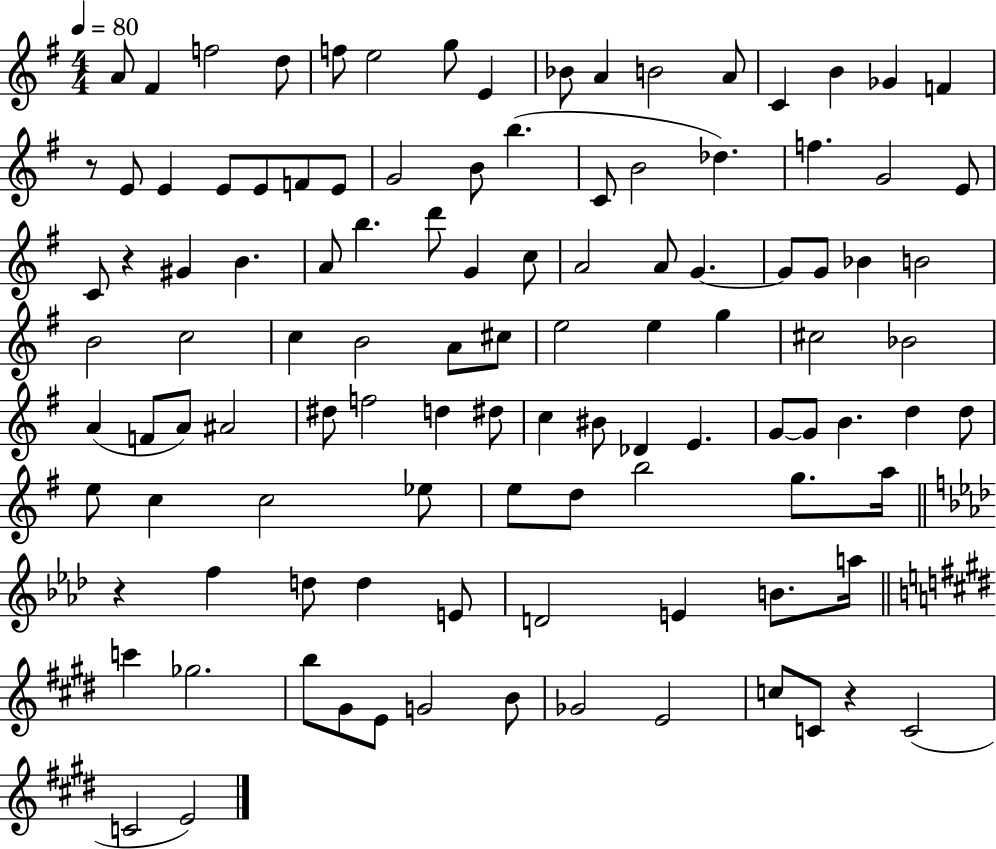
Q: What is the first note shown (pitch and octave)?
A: A4